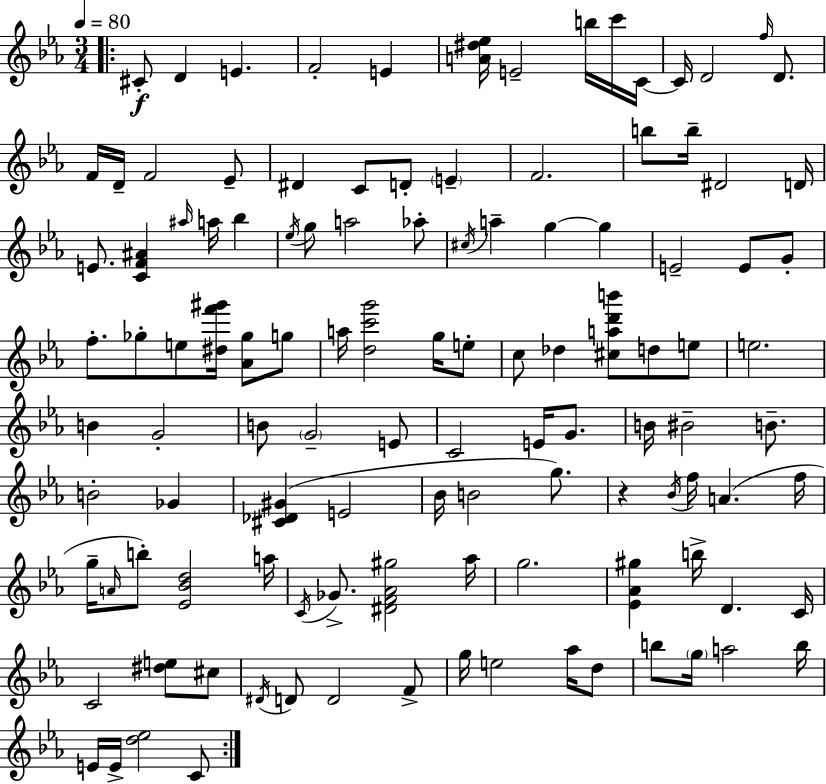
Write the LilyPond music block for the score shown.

{
  \clef treble
  \numericTimeSignature
  \time 3/4
  \key ees \major
  \tempo 4 = 80
  \repeat volta 2 { \bar ".|:" cis'8-.\f d'4 e'4. | f'2-. e'4 | <a' dis'' ees''>16 e'2-- b''16 c'''16 c'16~ | c'16 d'2 \grace { f''16 } d'8. | \break f'16 d'16-- f'2 ees'8-- | dis'4 c'8 d'8-. \parenthesize e'4-- | f'2. | b''8 b''16-- dis'2 d'16 | \break e'8. <c' f' ais'>4 \grace { ais''16 } a''16 bes''4 | \acciaccatura { ees''16 } g''8 a''2 aes''8-. | \acciaccatura { cis''16 } a''4-- g''4~ g''4 | e'2-- e'8 g'8-. | \break f''8.-. ges''8-. e''8 <dis'' f''' gis'''>16 <aes' ges''>8 g''8 | a''16 <d'' c''' g'''>2 g''16 e''8-. | c''8 des''4 <cis'' a'' d''' b'''>8 d''8 e''8 | e''2. | \break b'4 g'2-. | b'8 \parenthesize g'2-- e'8 | c'2 e'16 g'8. | b'16 bis'2-- b'8.-- | \break b'2-. ges'4 | <cis' des' gis'>4( e'2 | bes'16 b'2 g''8.) | r4 \acciaccatura { bes'16 } f''16 a'4.( f''16 | \break g''16-- \grace { a'16 } b''8-.) <ees' bes' d''>2 a''16 | \acciaccatura { c'16 } ges'8.-> <dis' f' aes' gis''>2 aes''16 | g''2. | <ees' aes' gis''>4 b''16-> d'4. c'16 | \break c'2 <dis'' e''>8 cis''8 | \acciaccatura { dis'16 } d'8 d'2 f'8-> | g''16 e''2 aes''16 d''8 | b''8 \parenthesize g''16 a''2 b''16 | \break e'16 e'16-> <d'' ees''>2 c'8 | }
}